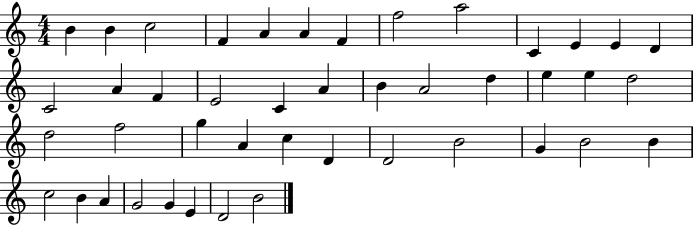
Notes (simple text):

B4/q B4/q C5/h F4/q A4/q A4/q F4/q F5/h A5/h C4/q E4/q E4/q D4/q C4/h A4/q F4/q E4/h C4/q A4/q B4/q A4/h D5/q E5/q E5/q D5/h D5/h F5/h G5/q A4/q C5/q D4/q D4/h B4/h G4/q B4/h B4/q C5/h B4/q A4/q G4/h G4/q E4/q D4/h B4/h